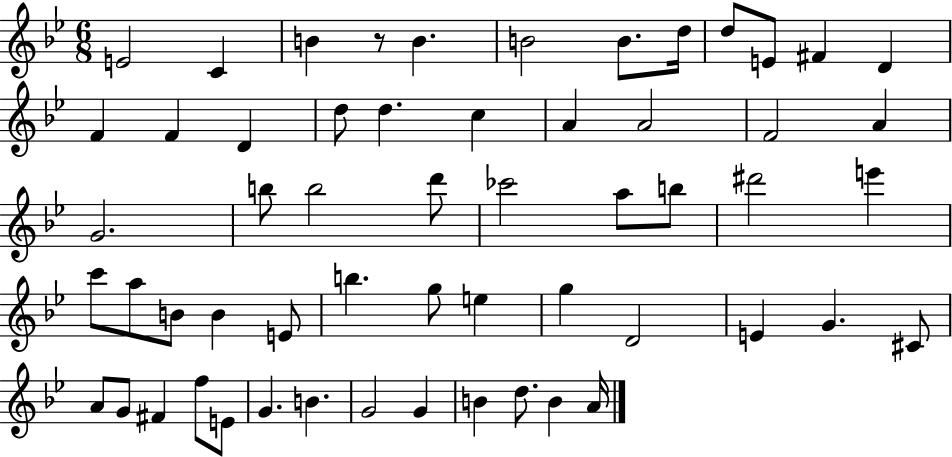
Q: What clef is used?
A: treble